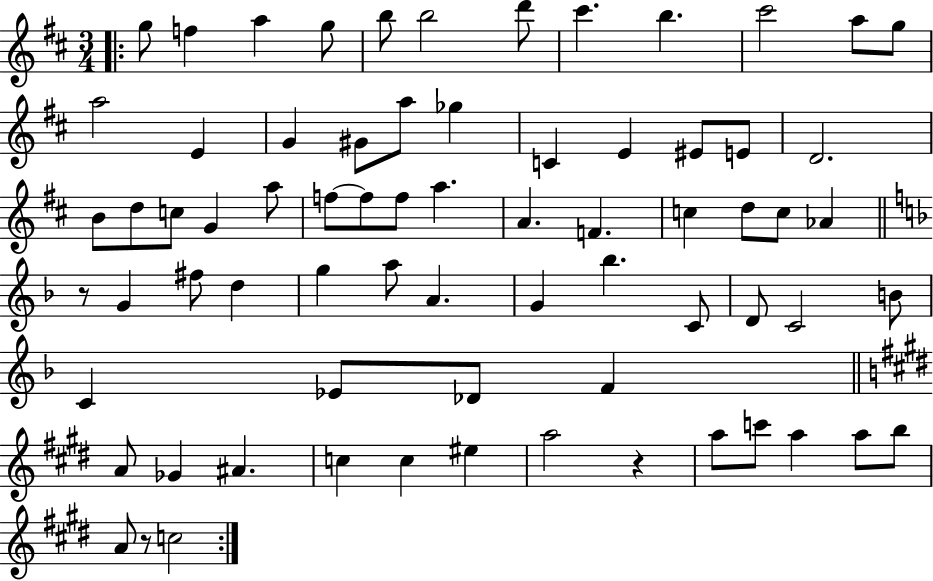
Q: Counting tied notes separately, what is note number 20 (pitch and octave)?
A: E4